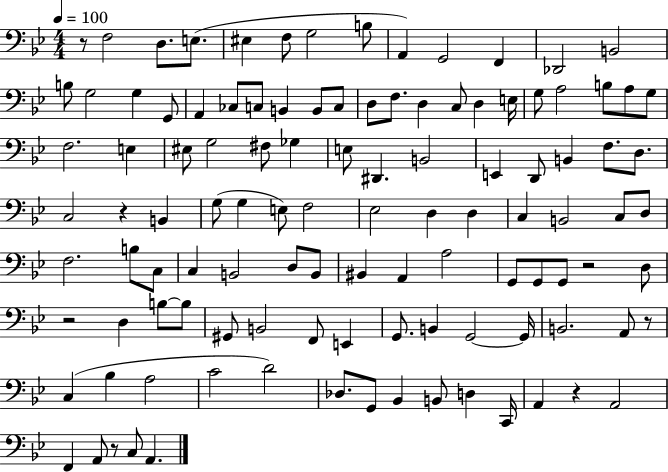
{
  \clef bass
  \numericTimeSignature
  \time 4/4
  \key bes \major
  \tempo 4 = 100
  r8 f2 d8. e8.( | eis4 f8 g2 b8 | a,4) g,2 f,4 | des,2 b,2 | \break b8 g2 g4 g,8 | a,4 ces8 c8 b,4 b,8 c8 | d8 f8. d4 c8 d4 e16 | g8 a2 b8 a8 g8 | \break f2. e4 | eis8 g2 fis8 ges4 | e8 dis,4. b,2 | e,4 d,8 b,4 f8. d8. | \break c2 r4 b,4 | g8( g4 e8) f2 | ees2 d4 d4 | c4 b,2 c8 d8 | \break f2. b8 c8 | c4 b,2 d8 b,8 | bis,4 a,4 a2 | g,8 g,8 g,8 r2 d8 | \break r2 d4 b8~ b8 | gis,8 b,2 f,8 e,4 | g,8. b,4 g,2~ g,16 | b,2. a,8 r8 | \break c4( bes4 a2 | c'2 d'2) | des8. g,8 bes,4 b,8 d4 c,16 | a,4 r4 a,2 | \break f,4 a,8 r8 c8 a,4. | \bar "|."
}